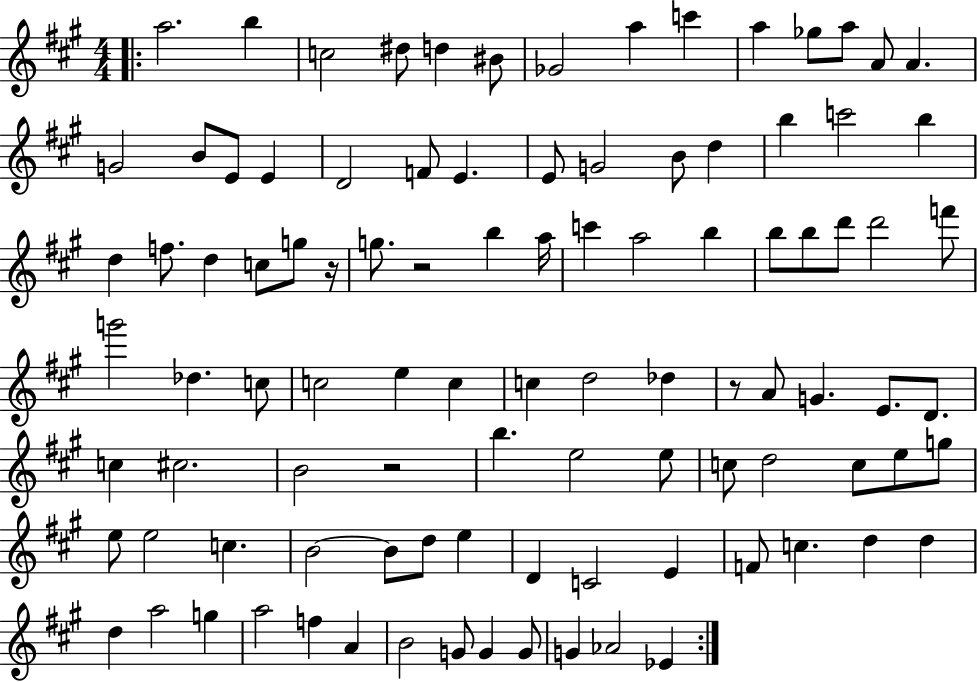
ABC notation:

X:1
T:
M:4/4
L:1/8
K:A
|: a6 b2 | =c4 ^d =d2 ^B | _G4 a2 =c'2 | a2 _g a A A3 |
=G4 B E E2 | D4 =F E3 | E =G4 B d2 | b2 =c'4 b2 |
d2 =f3/2 d2 =c =g z/2 | =g3/2 z4 b2 a/2 | =c'2 a4 b2 | b b d' d'4 =f' |
=g'4 _d3 =c | =c4 e2 =c2 | =c2 d4 _d2 | z A =G3 E3/2 D3/2 |
=c2 ^c6 | B4 z4 | b3 e4 e | =c d4 =c e =g |
e e4 =c3 | B4- B d e2 | D2 =C4 E2 | =F =c3 d2 d2 |
d2 a4 =g2 | a4 =f2 A2 | B4 =G =G2 =G | =G2 _A4 _E2 :|